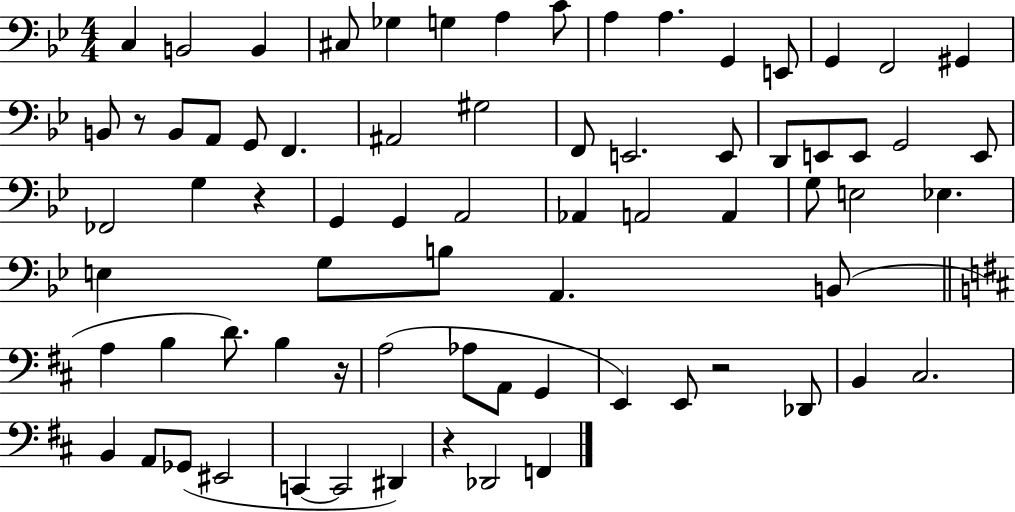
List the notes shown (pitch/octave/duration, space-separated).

C3/q B2/h B2/q C#3/e Gb3/q G3/q A3/q C4/e A3/q A3/q. G2/q E2/e G2/q F2/h G#2/q B2/e R/e B2/e A2/e G2/e F2/q. A#2/h G#3/h F2/e E2/h. E2/e D2/e E2/e E2/e G2/h E2/e Fb2/h G3/q R/q G2/q G2/q A2/h Ab2/q A2/h A2/q G3/e E3/h Eb3/q. E3/q G3/e B3/e A2/q. B2/e A3/q B3/q D4/e. B3/q R/s A3/h Ab3/e A2/e G2/q E2/q E2/e R/h Db2/e B2/q C#3/h. B2/q A2/e Gb2/e E#2/h C2/q C2/h D#2/q R/q Db2/h F2/q